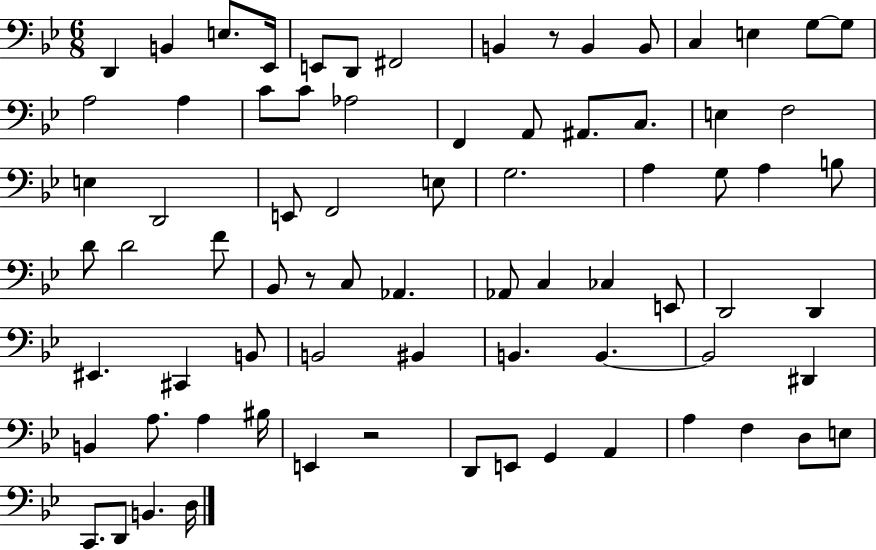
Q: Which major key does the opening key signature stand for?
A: Bb major